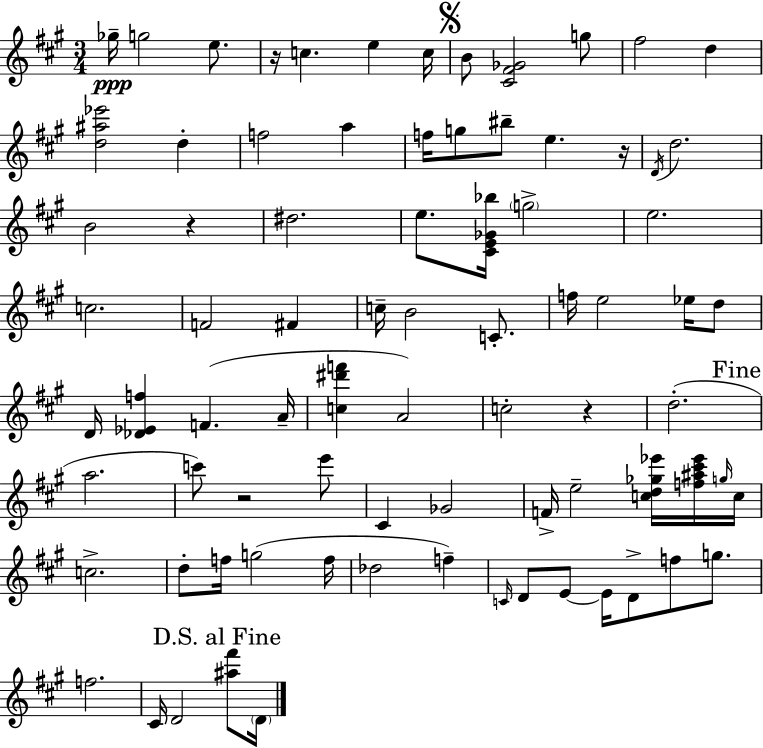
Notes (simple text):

Gb5/s G5/h E5/e. R/s C5/q. E5/q C5/s B4/e [C#4,F#4,Gb4]/h G5/e F#5/h D5/q [D5,A#5,Eb6]/h D5/q F5/h A5/q F5/s G5/e B#5/e E5/q. R/s {D4/s} D5/h. B4/h R/q D#5/h. E5/e. [C#4,E4,Gb4,Bb5]/s G5/h E5/h. C5/h. F4/h F#4/q C5/s B4/h C4/e. F5/s E5/h Eb5/s D5/e D4/s [Db4,Eb4,F5]/q F4/q. A4/s [C5,D#6,F6]/q A4/h C5/h R/q D5/h. A5/h. C6/e R/h E6/e C#4/q Gb4/h F4/s E5/h [C5,D5,Gb5,Eb6]/s [F5,A#5,C#6,Eb6]/s {G5/s} C5/s C5/h. D5/e F5/s G5/h F5/s Db5/h F5/q {C4/s} D4/e E4/e E4/s D4/e F5/e G5/e. F5/h. C#4/s D4/h [A#5,F#6]/e D4/s